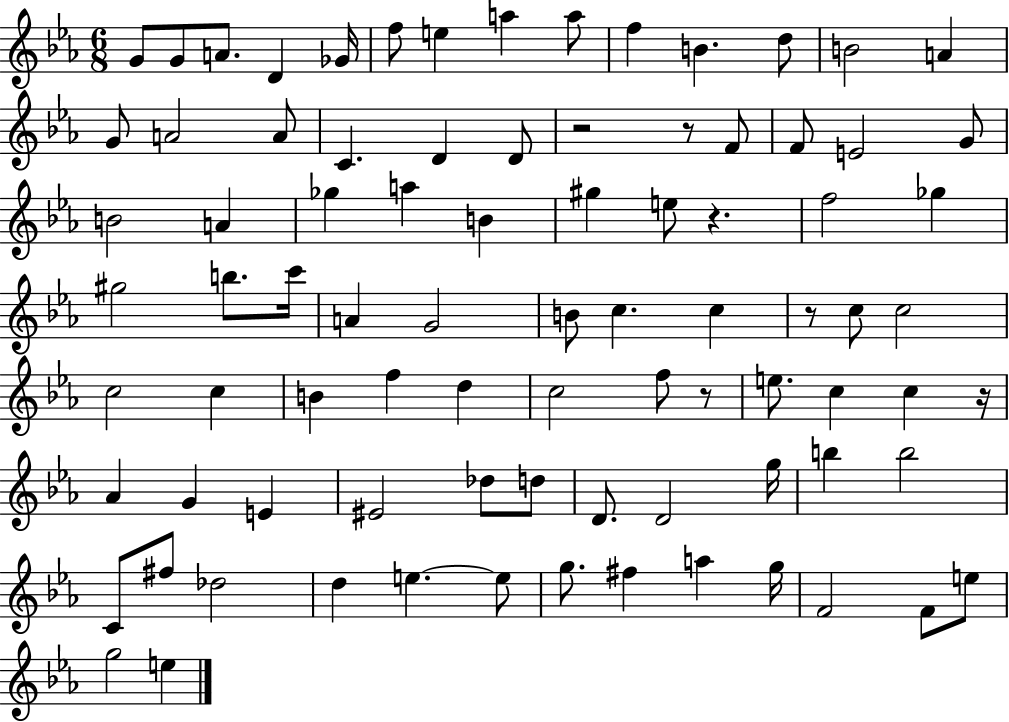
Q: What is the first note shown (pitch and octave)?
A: G4